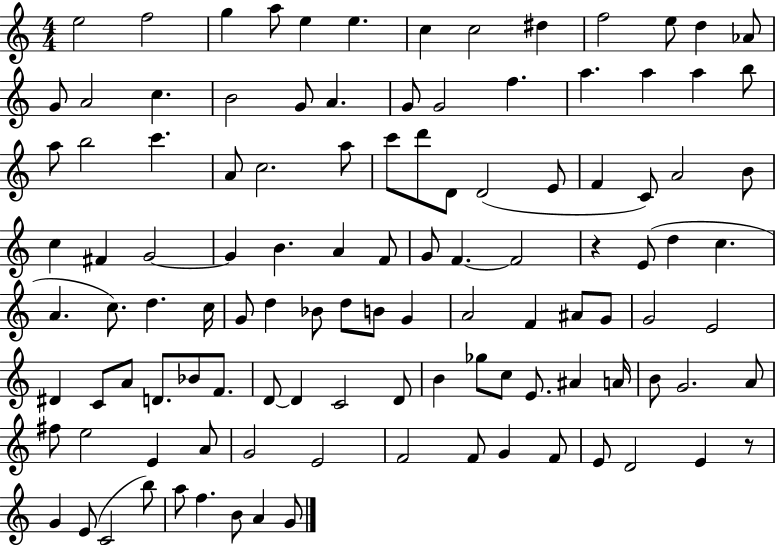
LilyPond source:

{
  \clef treble
  \numericTimeSignature
  \time 4/4
  \key c \major
  e''2 f''2 | g''4 a''8 e''4 e''4. | c''4 c''2 dis''4 | f''2 e''8 d''4 aes'8 | \break g'8 a'2 c''4. | b'2 g'8 a'4. | g'8 g'2 f''4. | a''4. a''4 a''4 b''8 | \break a''8 b''2 c'''4. | a'8 c''2. a''8 | c'''8 d'''8 d'8 d'2( e'8 | f'4 c'8) a'2 b'8 | \break c''4 fis'4 g'2~ | g'4 b'4. a'4 f'8 | g'8 f'4.~ f'2 | r4 e'8( d''4 c''4. | \break a'4. c''8.) d''4. c''16 | g'8 d''4 bes'8 d''8 b'8 g'4 | a'2 f'4 ais'8 g'8 | g'2 e'2 | \break dis'4 c'8 a'8 d'8. bes'8 f'8. | d'8~ d'4 c'2 d'8 | b'4 ges''8 c''8 e'8. ais'4 a'16 | b'8 g'2. a'8 | \break fis''8 e''2 e'4 a'8 | g'2 e'2 | f'2 f'8 g'4 f'8 | e'8 d'2 e'4 r8 | \break g'4 e'8( c'2 b''8) | a''8 f''4. b'8 a'4 g'8 | \bar "|."
}